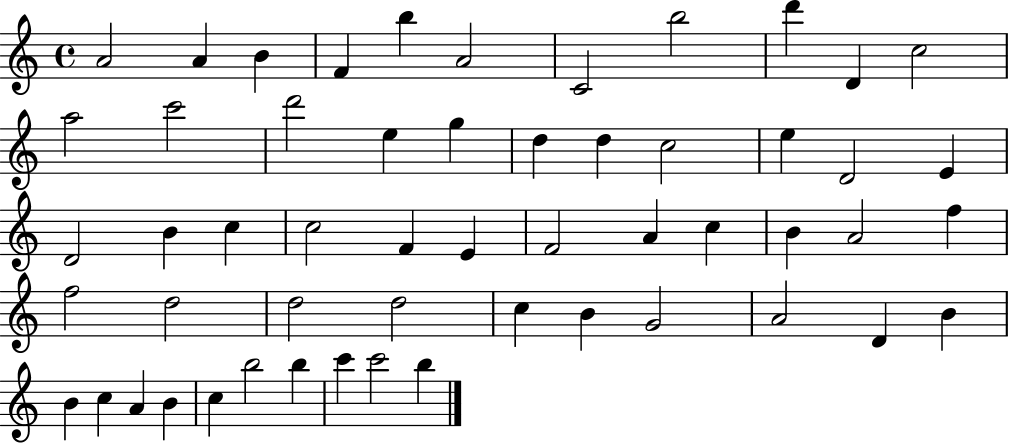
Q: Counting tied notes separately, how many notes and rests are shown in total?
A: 54